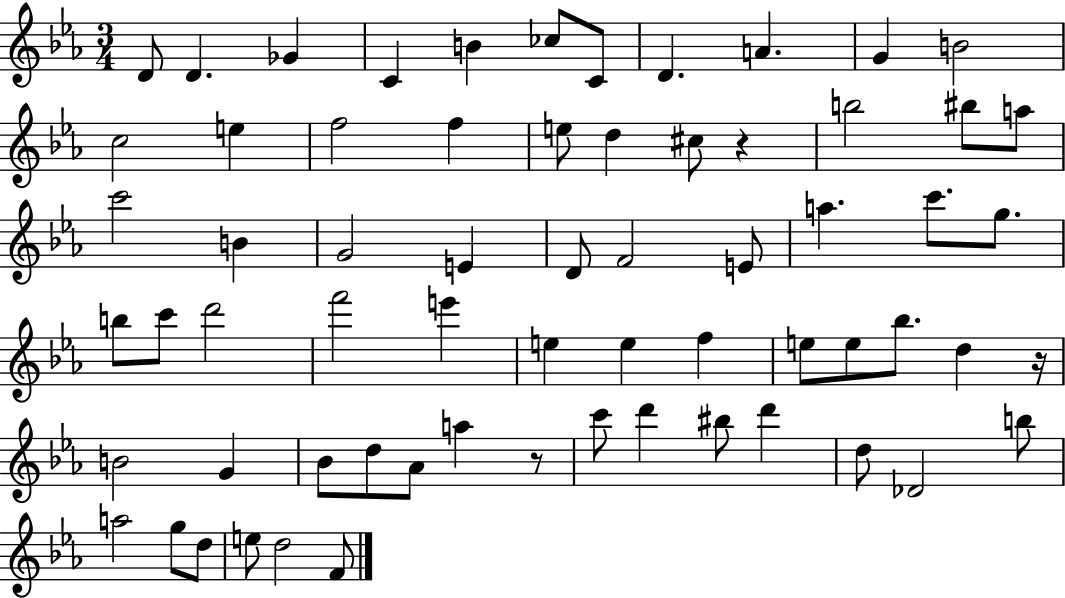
{
  \clef treble
  \numericTimeSignature
  \time 3/4
  \key ees \major
  d'8 d'4. ges'4 | c'4 b'4 ces''8 c'8 | d'4. a'4. | g'4 b'2 | \break c''2 e''4 | f''2 f''4 | e''8 d''4 cis''8 r4 | b''2 bis''8 a''8 | \break c'''2 b'4 | g'2 e'4 | d'8 f'2 e'8 | a''4. c'''8. g''8. | \break b''8 c'''8 d'''2 | f'''2 e'''4 | e''4 e''4 f''4 | e''8 e''8 bes''8. d''4 r16 | \break b'2 g'4 | bes'8 d''8 aes'8 a''4 r8 | c'''8 d'''4 bis''8 d'''4 | d''8 des'2 b''8 | \break a''2 g''8 d''8 | e''8 d''2 f'8 | \bar "|."
}